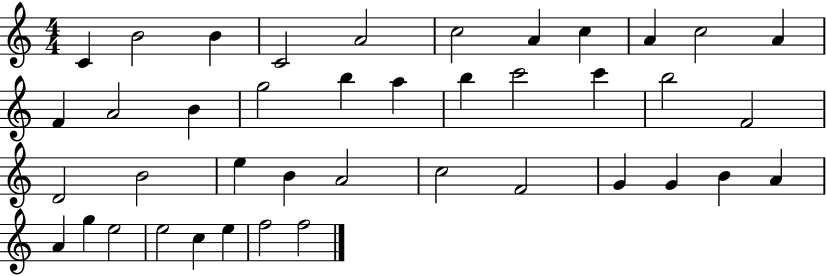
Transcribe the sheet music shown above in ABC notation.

X:1
T:
M:4/4
L:1/8
K:C
C2 B4 B2 | C4 A4 | c4 A2 c2 | A2 c4 A2 |
F2 A4 B2 | g4 b2 a2 | b2 c'4 c'2 | b4 F4 |
D4 B4 | e2 B2 A4 | c4 F4 | G2 G2 B2 A2 |
A2 g2 e4 | e4 c2 e2 | f4 f4 |]